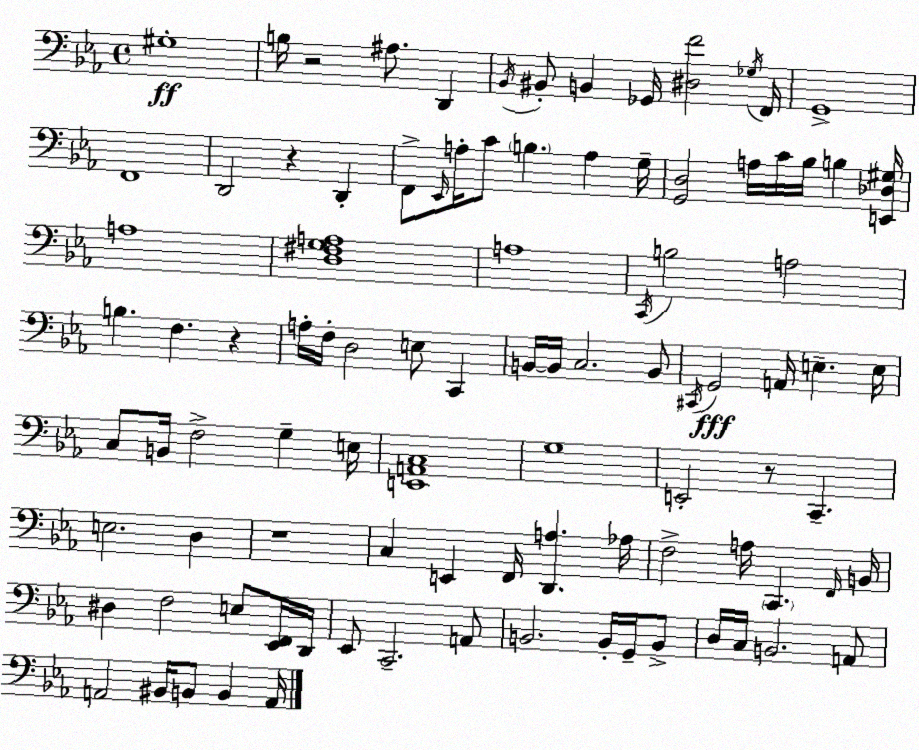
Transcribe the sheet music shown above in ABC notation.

X:1
T:
M:C
L:1/8
K:Cm clef=bass
!ff!.^G,8 | =B,/2 z4 ^A,3/2 D,,2 | {/B,,/2} .^B,, =B,,2 _G,,/2 [^D,F]4 {/_G,/2} F,,/2 | !accent!G,,8 |
F,,8 | D,,4 z2 .D,,2 | !accent!F,, {E,,/2} .=A,/2 C =B,3 =A,2 !tenuto!G,/2 | [G,,D,]4 =A,/2 C/2 B,/2 =B,2 [=E,,_D,^G,]/2 |
=A,8 | [D,^F,G,=A,]8 | =A,8 | {/C,,/2} =B,4 =A,4 |
=B,3 F,3 z2 | .=A,/2 .F,/2 D,4 =E, C,,2 | =B,,/2- =B,,/2 C,6 =B,, | {/^C,,/2} !fff!G,,4 =A,,/2 !tenuto!=E,3 =E,/2 |
C, =B,,/2 !accent!F,4 !tenuto!G,2 =E,/2 | [=E,,=A,,C,]8 | G,8 | .=E,,4 z !tenuto!C,,3 |
=E,6 D,2 | z8 | C,2 =E,,2 F,,/2 [D,,=A,]3 _A,/2 | !accent!F,4 =A,/2 C,,3 {F,,/2} =B,,/2 |
^D,2 F,4 =E, [_E,,F,,]/2 =D,,/2 | E,, !tenuto!C,,6 =A,, | =B,,6 .=B,,/2 !tenuto!G,,/2 !accent!=B,, | D,/2 C,/2 =B,,6 =A,, |
=A,,4 ^B,,/2 =B,, =B,,2 =A,,/2 |]